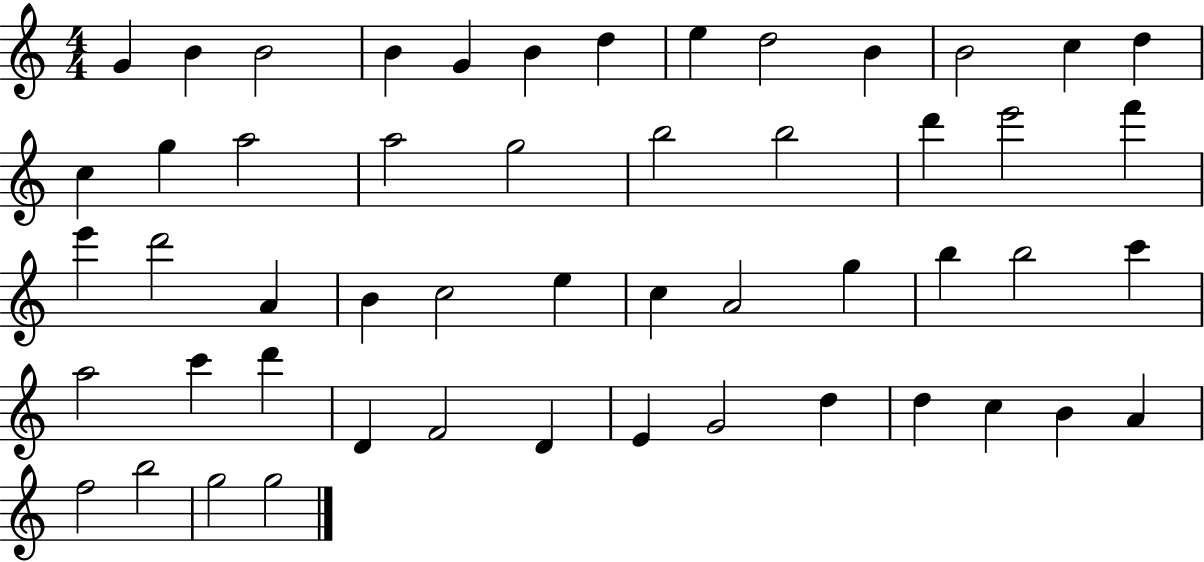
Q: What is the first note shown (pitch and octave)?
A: G4